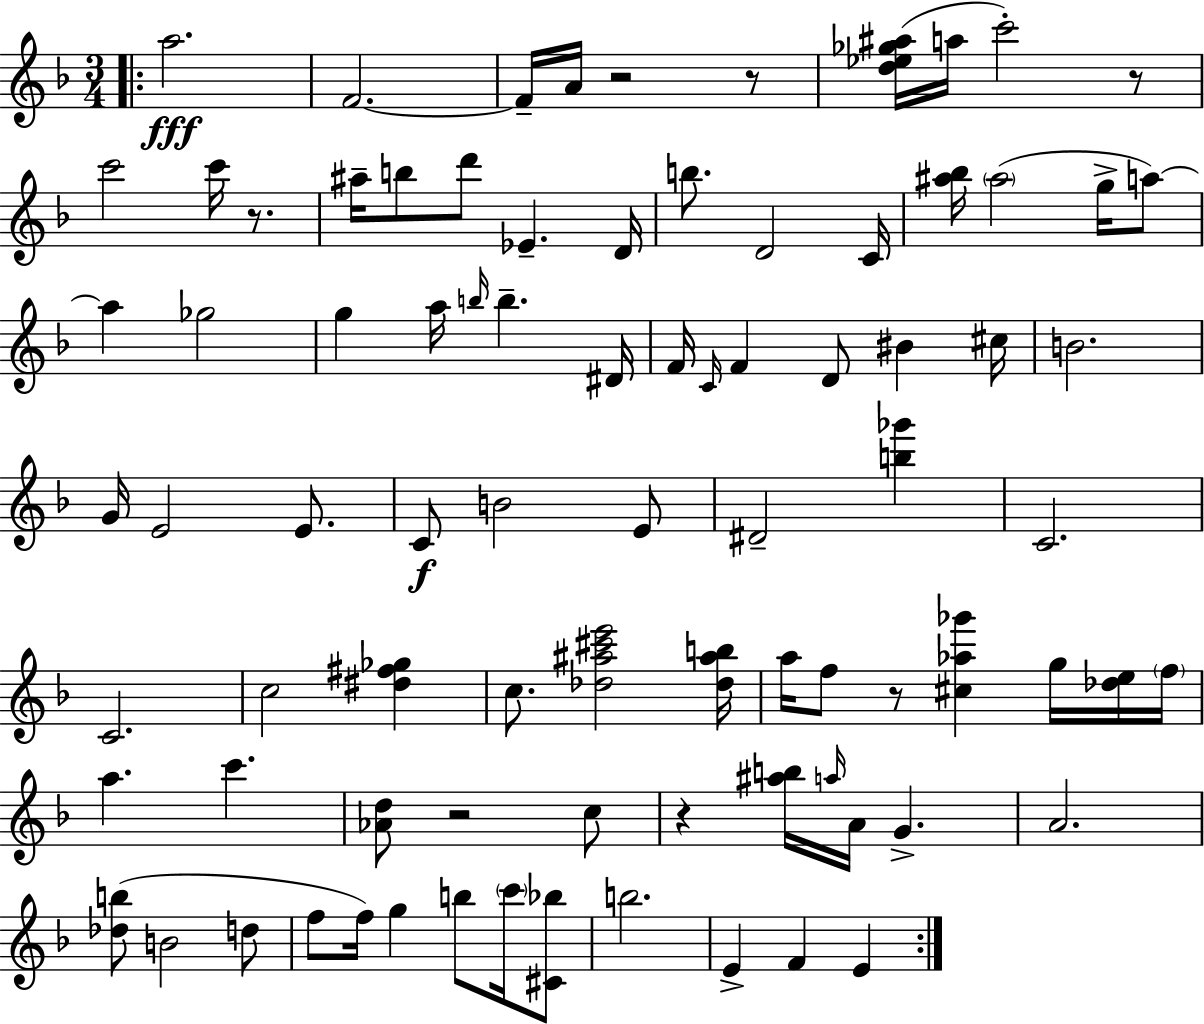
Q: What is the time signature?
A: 3/4